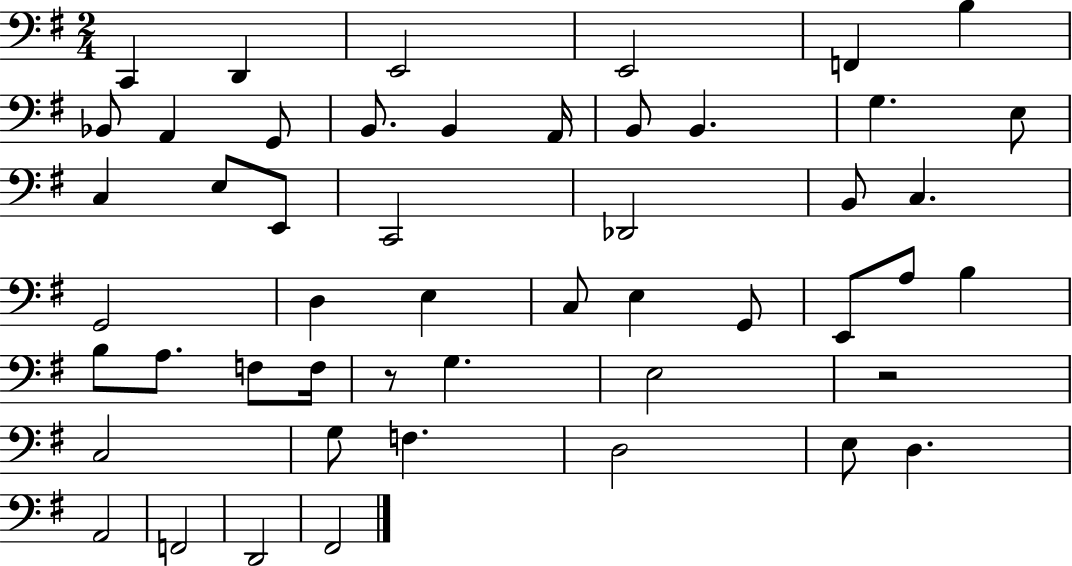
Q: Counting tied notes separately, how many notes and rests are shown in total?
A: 50